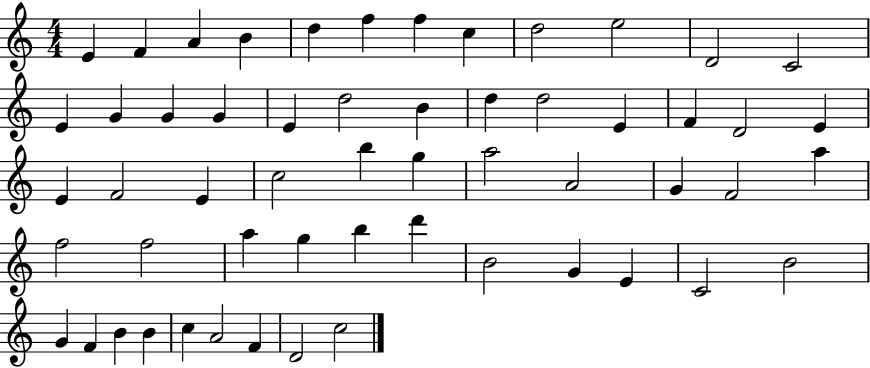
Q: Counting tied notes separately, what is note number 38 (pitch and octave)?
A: F5